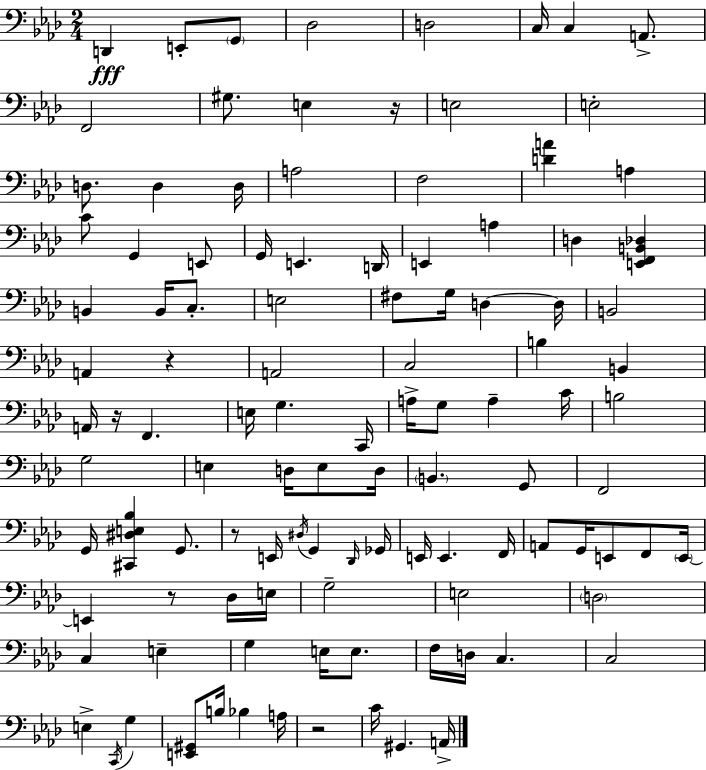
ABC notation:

X:1
T:
M:2/4
L:1/8
K:Fm clef=bass
!fff!=D,,2 .=E,, G,, | D,4 | =D,4 | C,/2 C,2 !accent!=A,,3/2 |
F,,4 | ^G,3/2 =E,2 z/2 | =E,4 | .=E,4 |
=D,3/2 =D,2 =D,/2 | =A,4 | F,4 | [=D=A]2 =A,2 |
C G,,2 =E,, | G,,/2 =E,,3 =D,,/2 | =E,,2 =A,2 | =D,2 [=E,,F,,=B,,_D,]2 |
=B,,2 =B,,/2 .C,3/2 | =E,4 | ^F, G,/2 =D,2- =D,/2 | =B,,4 |
=A,,2 z2 | =A,,4 | C,4 | =B,2 =B,,2 |
=A,,/2 z/2 F,,3 | =E,/2 G,3 C,,/2 | !accent!=A,/2 G, !tenuto!=A,2 C/2 | =B,4 |
G,4 | =E,2 =D,/2 =E, =D,/2 | =B,,3 G,, | F,,4 |
G,,/2 [^C,,^D,=E,B,]2 G,,3/2 | z =E,,/2 {/^D,/2} G,,2 {_D,,/2} _G,,/2 | =E,,/2 =E,,3 F,,/2 | =A,, G,,/2 =E,, F,, =E,,/2- |
=E,,2 z D,/2 =E,/2 | !tenuto!G,4 | =E,4 | =D,4 |
C,2 !tenuto!=E,2 | G,2 =E,/2 =E,3/2 | F,/2 =D,/2 C,3 | C,4 |
!accent!=E,2 {/C,,/2} G,2 | [=E,,^G,,] =B,/2 _B,2 =A,/2 | z4 | C/2 ^G,,3 !accent!=A,,/2 |]